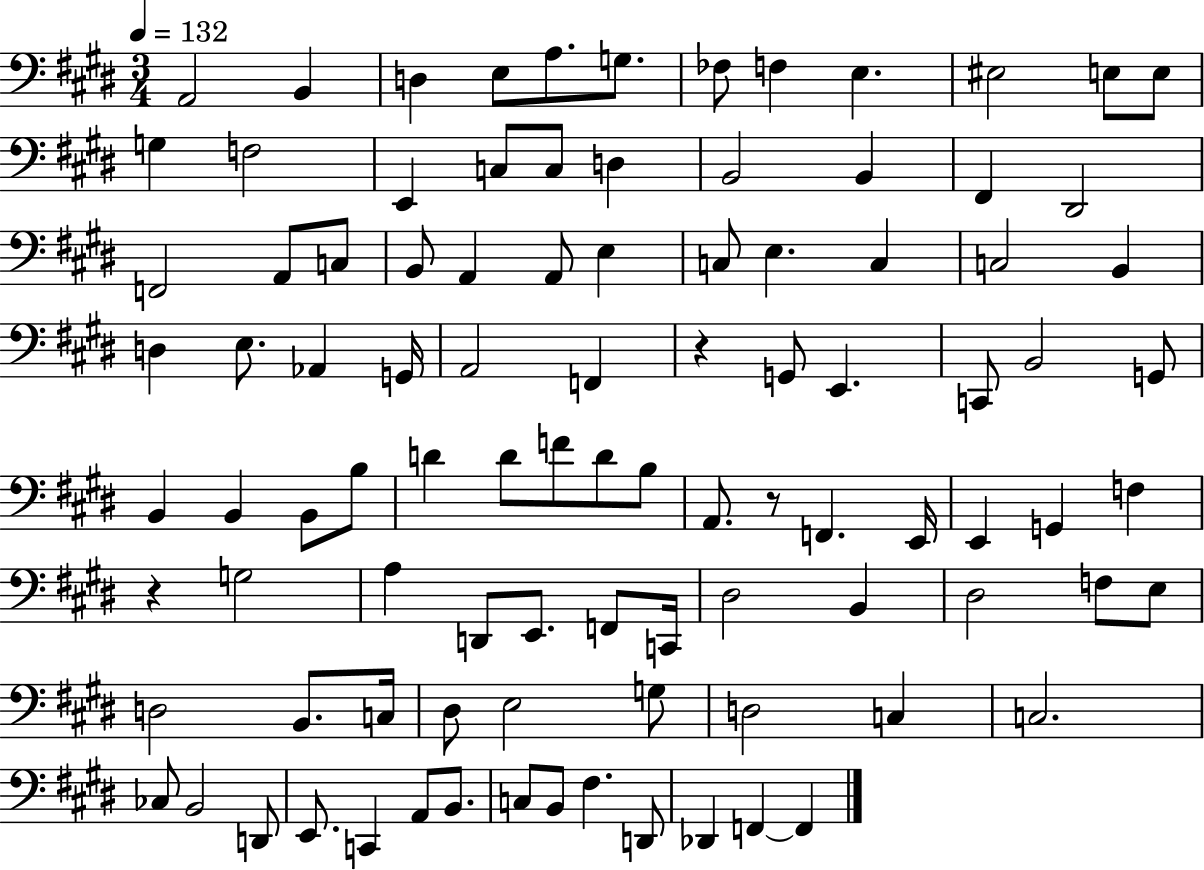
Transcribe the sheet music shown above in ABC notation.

X:1
T:
M:3/4
L:1/8
Q:1/4=132
K:E clef=bass
A,,4 B,,2 | =D,2 E, A,3/2 =G,3/2 | _F, =F,2 E,3 | ^E,4 =E, =E, |
=G,2 =F,4 | E,,2 =C, =C, =D,2 | B,,4 B,,2 | F,,2 D,,4 |
=F,,4 A,, =C, | B,, A,,2 A,, E,2 | =C, E,3 =C,2 | =C,4 B,,2 |
=D,2 E,3/2 _A,,2 =G,,/2 | A,,4 =F,,2 | z2 =G,, E,,3 | =C,, B,,4 =G,, |
B,,2 B,,2 B,, B, | =D2 =D =F =D B, | A,,3/2 z =F,,3 E,,/2 | E,,2 =G,,2 =F,2 |
z2 =G,4 | A,2 =D,, E,,3/2 =F,, =C,,/2 | D,4 B,,2 | D,4 =F, E, |
=D,4 B,,3/2 =C,/2 | D, E,4 =G, | =D,4 =C,2 | =C,6 |
_C, B,,4 =D,, | E,,3/2 =C,,2 A,, B,,3/2 | =C, B,, F,3 =D,, | _D,,2 =F,,2- =F,,2 |]